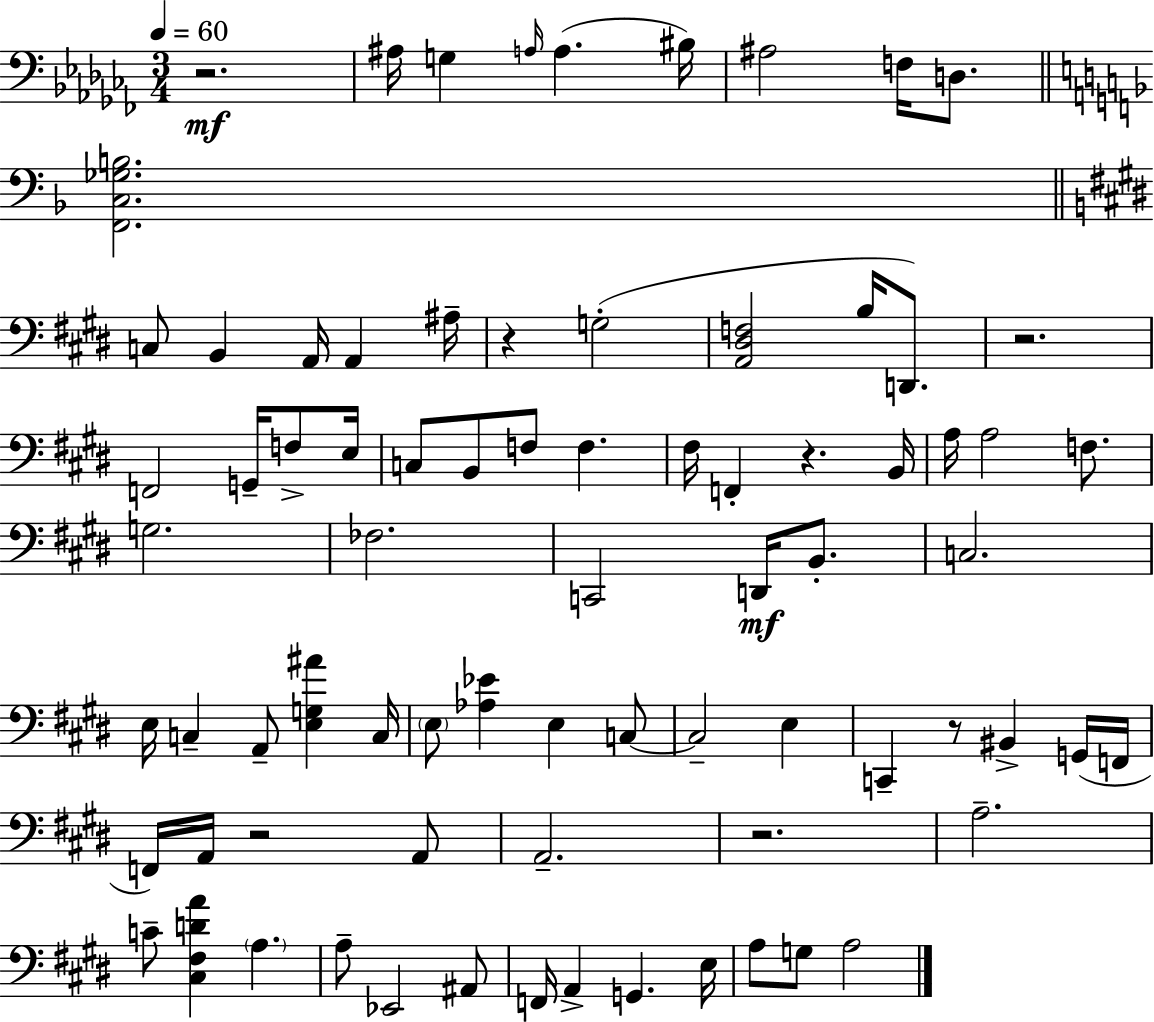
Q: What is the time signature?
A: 3/4